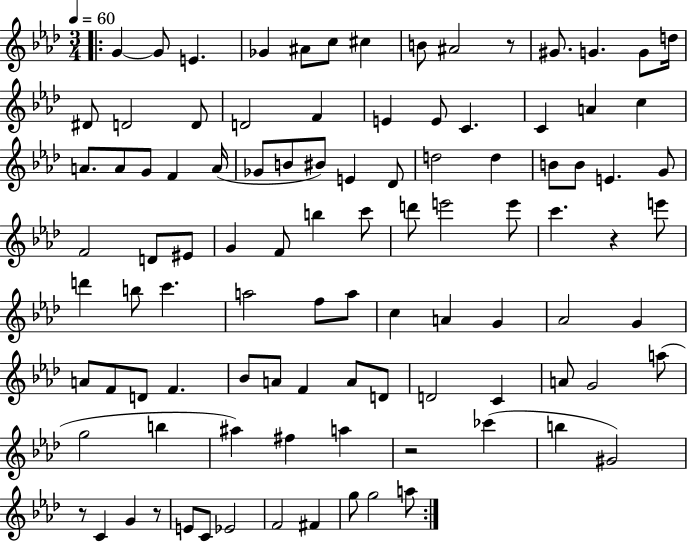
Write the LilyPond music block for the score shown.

{
  \clef treble
  \numericTimeSignature
  \time 3/4
  \key aes \major
  \tempo 4 = 60
  \repeat volta 2 { \bar ".|:" g'4~ g'8 e'4. | ges'4 ais'8 c''8 cis''4 | b'8 ais'2 r8 | gis'8. g'4. g'8 d''16 | \break dis'8 d'2 d'8 | d'2 f'4 | e'4 e'8 c'4. | c'4 a'4 c''4 | \break a'8. a'8 g'8 f'4 a'16( | ges'8 b'8 bis'8) e'4 des'8 | d''2 d''4 | b'8 b'8 e'4. g'8 | \break f'2 d'8 eis'8 | g'4 f'8 b''4 c'''8 | d'''8 e'''2 e'''8 | c'''4. r4 e'''8 | \break d'''4 b''8 c'''4. | a''2 f''8 a''8 | c''4 a'4 g'4 | aes'2 g'4 | \break a'8 f'8 d'8 f'4. | bes'8 a'8 f'4 a'8 d'8 | d'2 c'4 | a'8 g'2 a''8( | \break g''2 b''4 | ais''4) fis''4 a''4 | r2 ces'''4( | b''4 gis'2) | \break r8 c'4 g'4 r8 | e'8 c'8 ees'2 | f'2 fis'4 | g''8 g''2 a''8 | \break }
}